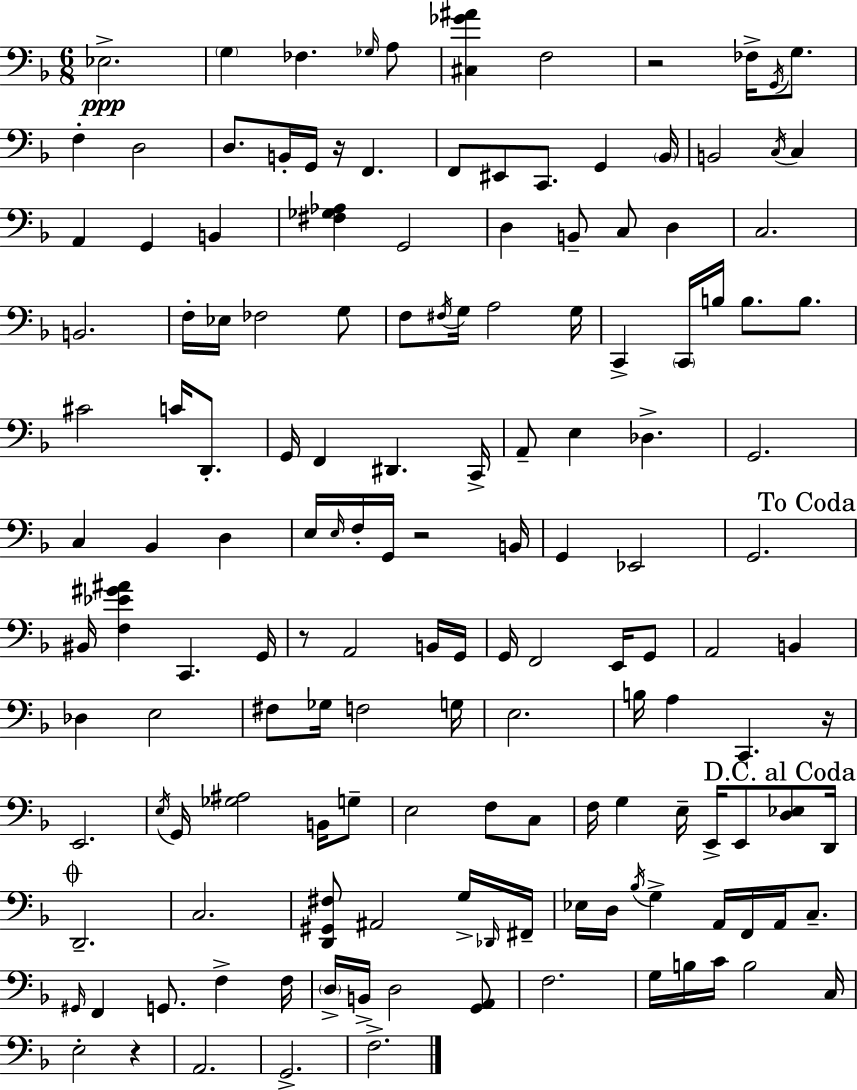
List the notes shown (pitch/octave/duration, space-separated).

Eb3/h. G3/q Fb3/q. {Gb3/s} A3/e [C#3,Gb4,A#4]/q F3/h R/h Fb3/s {G2/s} G3/e. F3/q D3/h D3/e. B2/s G2/s R/s F2/q. F2/e E#2/e C2/e. G2/q Bb2/s B2/h {C3/s} C3/q A2/q G2/q B2/q [F#3,Gb3,Ab3]/q G2/h D3/q B2/e C3/e D3/q C3/h. B2/h. F3/s Eb3/s Fb3/h G3/e F3/e {F#3/s} G3/s A3/h G3/s C2/q C2/s B3/s B3/e. B3/e. C#4/h C4/s D2/e. G2/s F2/q D#2/q. C2/s A2/e E3/q Db3/q. G2/h. C3/q Bb2/q D3/q E3/s {E3/s} F3/s G2/s R/h B2/s G2/q Eb2/h G2/h. B#2/s [F3,Eb4,G#4,A#4]/q C2/q. G2/s R/e A2/h B2/s G2/s G2/s F2/h E2/s G2/e A2/h B2/q Db3/q E3/h F#3/e Gb3/s F3/h G3/s E3/h. B3/s A3/q C2/q. R/s E2/h. {E3/s} G2/s [Gb3,A#3]/h B2/s G3/e E3/h F3/e C3/e F3/s G3/q E3/s E2/s E2/e [D3,Eb3]/e D2/s D2/h. C3/h. [D2,G#2,F#3]/e A#2/h G3/s {Db2/s} F#2/s Eb3/s D3/s {Bb3/s} G3/q A2/s F2/s A2/s C3/e. {G#2/s} F2/q G2/e. F3/q F3/s D3/s B2/s D3/h [G2,A2]/e F3/h. G3/s B3/s C4/s B3/h C3/s E3/h R/q A2/h. G2/h. F3/h.